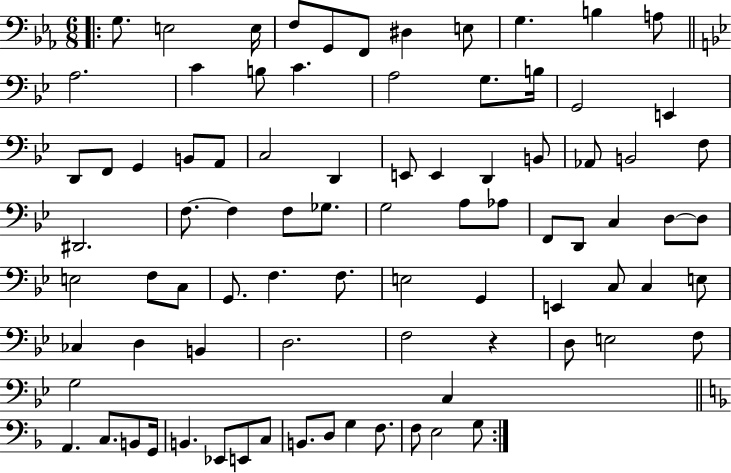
{
  \clef bass
  \numericTimeSignature
  \time 6/8
  \key ees \major
  \repeat volta 2 { \bar ".|:" g8. e2 e16 | f8 g,8 f,8 dis4 e8 | g4. b4 a8 | \bar "||" \break \key bes \major a2. | c'4 b8 c'4. | a2 g8. b16 | g,2 e,4 | \break d,8 f,8 g,4 b,8 a,8 | c2 d,4 | e,8 e,4 d,4 b,8 | aes,8 b,2 f8 | \break dis,2. | f8.~ f4 f8 ges8. | g2 a8 aes8 | f,8 d,8 c4 d8~ d8 | \break e2 f8 c8 | g,8. f4. f8. | e2 g,4 | e,4 c8 c4 e8 | \break ces4 d4 b,4 | d2. | f2 r4 | d8 e2 f8 | \break g2 c4 | \bar "||" \break \key f \major a,4. c8. b,8 g,16 | b,4. ees,8 e,8 c8 | b,8. d8 g4 f8. | f8 e2 g8 | \break }
}